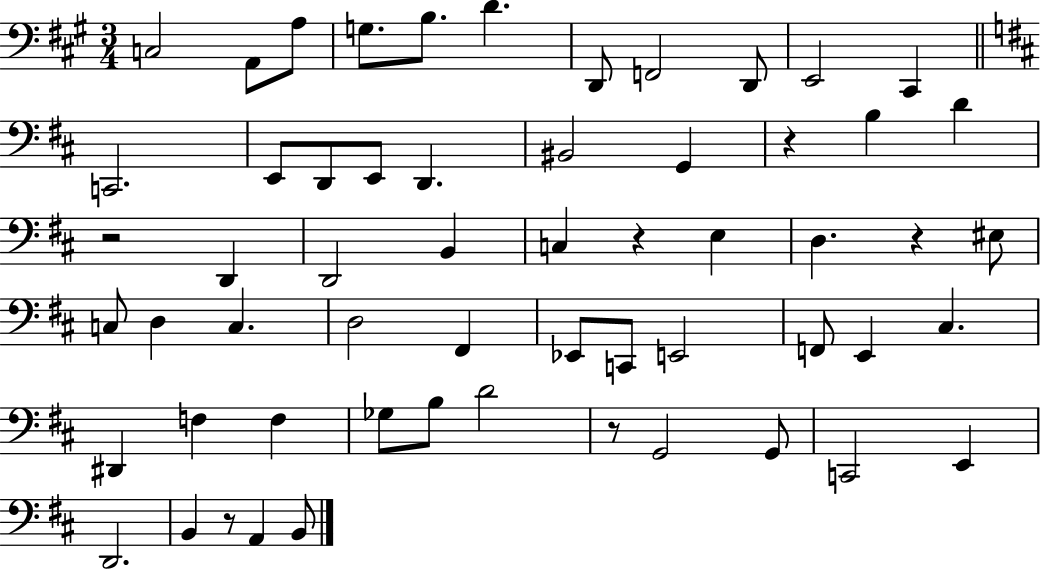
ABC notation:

X:1
T:
M:3/4
L:1/8
K:A clef=bass
=C,4 A,, A, | =G,3/2 B,3/2 D3 | D,, =F,,4 D,, | E,,4 C,,2 ||
K:Bm clef=bass
=C,,6 | E,, D,, E,, D,,3 | ^B,,4 G,,2 | z2 B,2 D2 |
z4 D,,2 | D,,4 B,,2 | =C,2 z2 E,2 | D,3 z2 ^E, |
=C, D,2 =C,3 | D,4 F,,2 | _E,, =C,, =E,,4 | =F,, E,,2 C,3 |
^D,,2 =F,2 =F,2 | _G, B, D4 | z G,,4 G,, | =C,,4 E,,2 |
D,,6 | B,,2 z A,,2 B,, |]